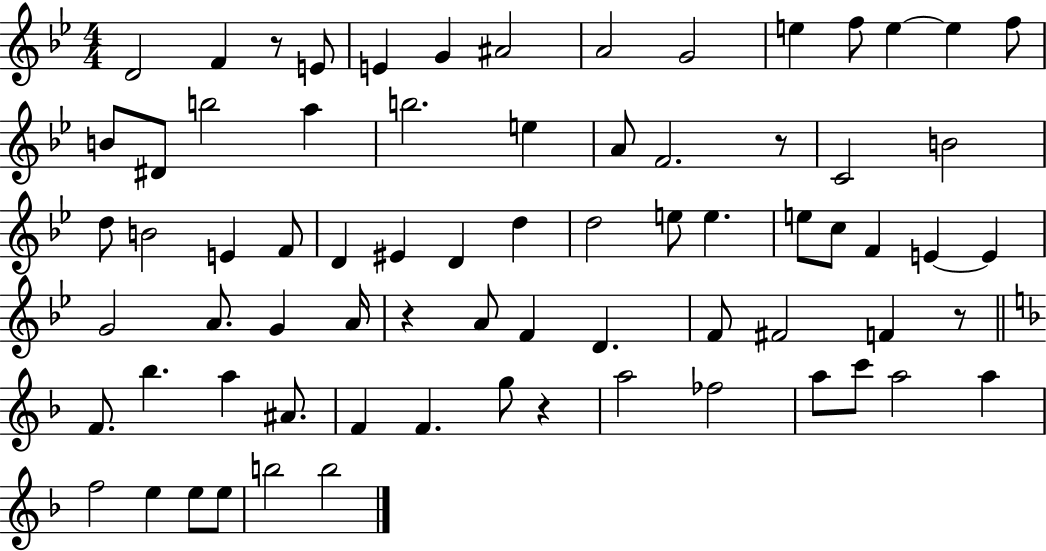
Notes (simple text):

D4/h F4/q R/e E4/e E4/q G4/q A#4/h A4/h G4/h E5/q F5/e E5/q E5/q F5/e B4/e D#4/e B5/h A5/q B5/h. E5/q A4/e F4/h. R/e C4/h B4/h D5/e B4/h E4/q F4/e D4/q E#4/q D4/q D5/q D5/h E5/e E5/q. E5/e C5/e F4/q E4/q E4/q G4/h A4/e. G4/q A4/s R/q A4/e F4/q D4/q. F4/e F#4/h F4/q R/e F4/e. Bb5/q. A5/q A#4/e. F4/q F4/q. G5/e R/q A5/h Fb5/h A5/e C6/e A5/h A5/q F5/h E5/q E5/e E5/e B5/h B5/h